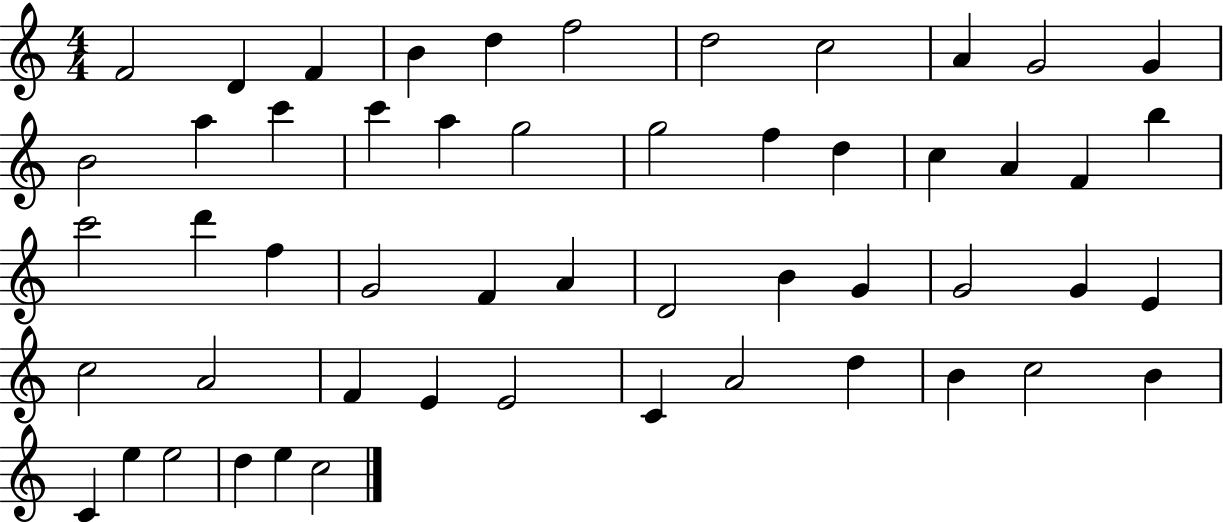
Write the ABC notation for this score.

X:1
T:
M:4/4
L:1/8
K:C
F4 D2 F2 | B2 d2 f4 | d4 c4 | A2 G4 G2 |
B4 a2 c'2 | c'2 a2 g4 | g4 f2 d2 | c2 A2 F2 b2 |
c'4 d'2 f2 | G4 F2 A2 | D4 B2 G2 | G4 G2 E2 |
c4 A4 | F2 E2 E4 | C2 A4 d2 | B2 c4 B2 |
C2 e2 e4 | d2 e2 c4 |]